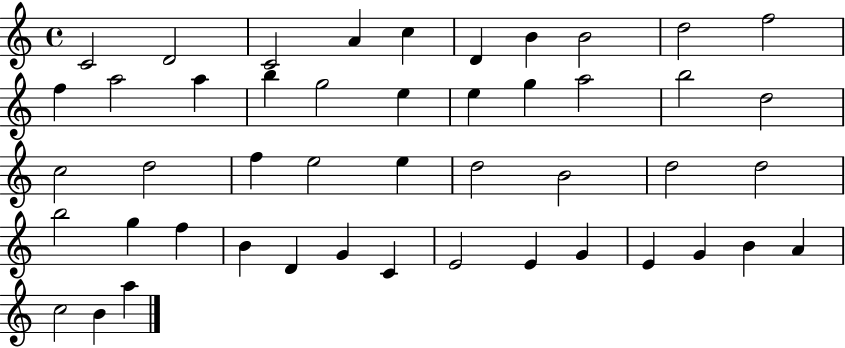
C4/h D4/h C4/h A4/q C5/q D4/q B4/q B4/h D5/h F5/h F5/q A5/h A5/q B5/q G5/h E5/q E5/q G5/q A5/h B5/h D5/h C5/h D5/h F5/q E5/h E5/q D5/h B4/h D5/h D5/h B5/h G5/q F5/q B4/q D4/q G4/q C4/q E4/h E4/q G4/q E4/q G4/q B4/q A4/q C5/h B4/q A5/q